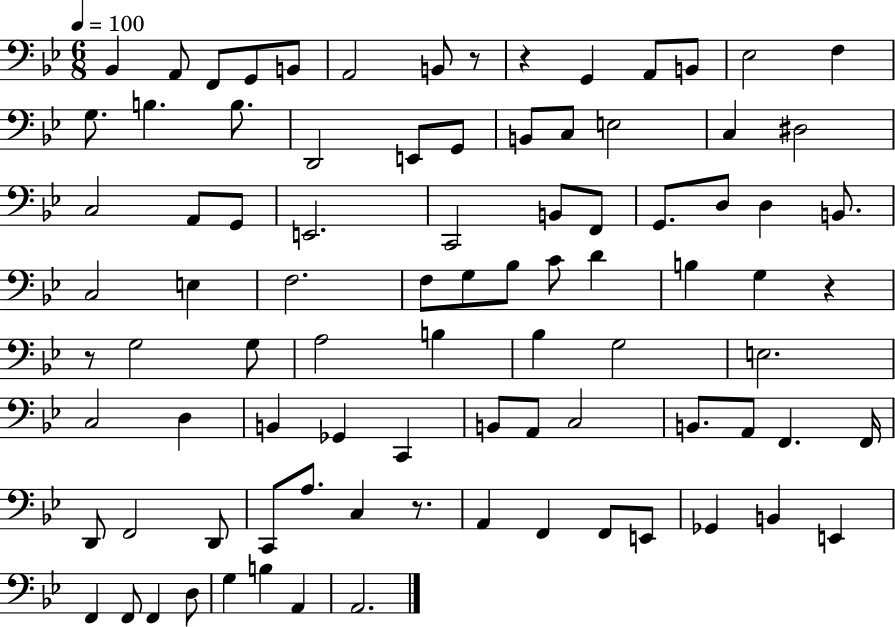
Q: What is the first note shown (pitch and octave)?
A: Bb2